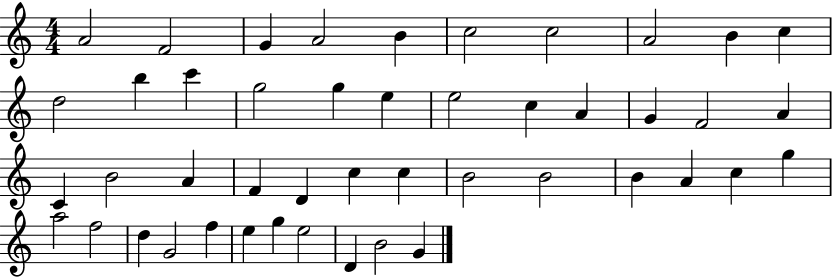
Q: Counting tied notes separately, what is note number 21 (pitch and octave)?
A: F4